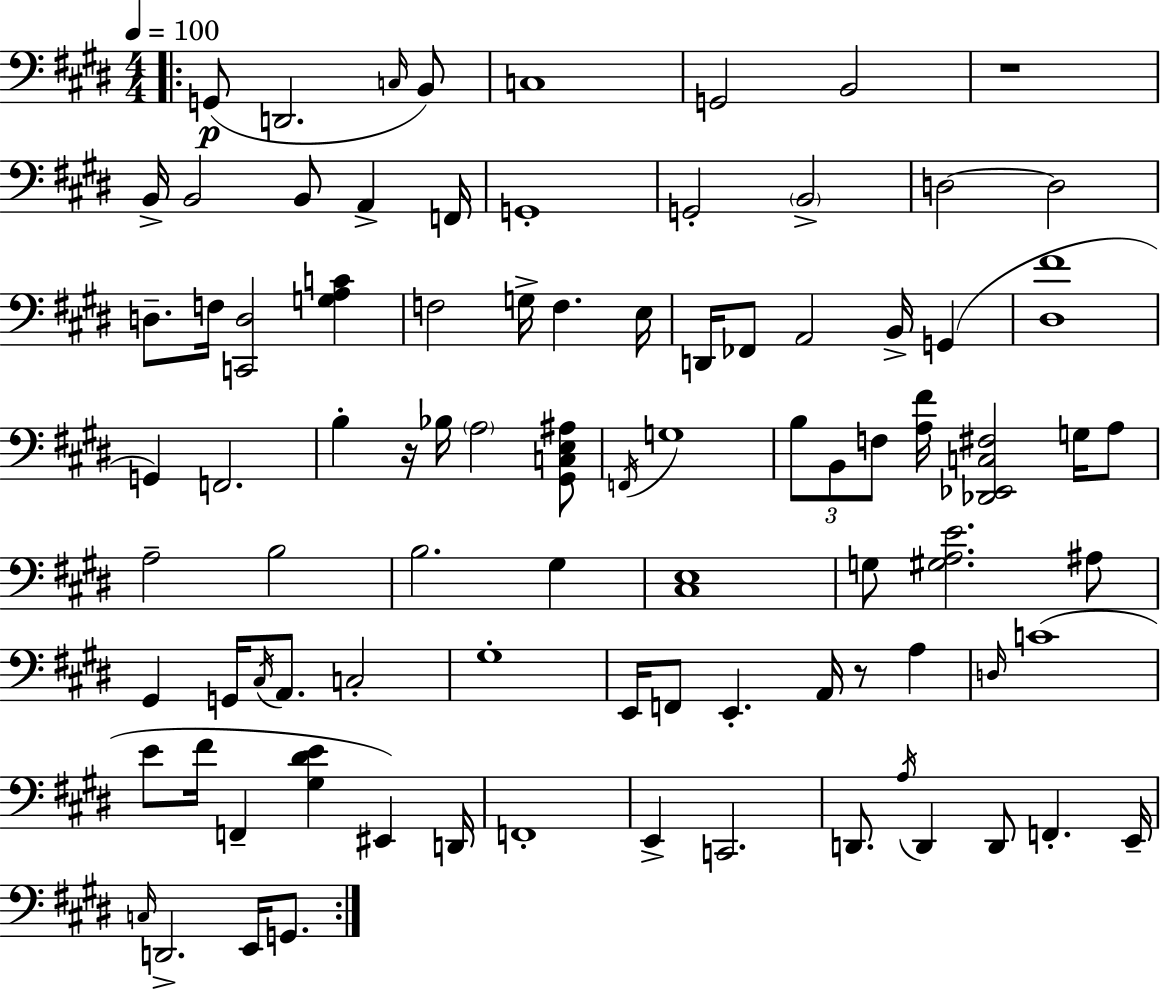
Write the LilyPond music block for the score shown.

{
  \clef bass
  \numericTimeSignature
  \time 4/4
  \key e \major
  \tempo 4 = 100
  \repeat volta 2 { \bar ".|:" g,8(\p d,2. \grace { c16 } b,8) | c1 | g,2 b,2 | r1 | \break b,16-> b,2 b,8 a,4-> f,16 | g,1-. | g,2-. \parenthesize b,2-> | d2~ d2 | \break d8.-- f16 <c, d>2 <g a c'>4 | f2 g16-> f4. e16 | d,16 fes,8 a,2 b,16-> g,4( | <dis fis'>1 | \break g,4) f,2. | b4-. r16 bes16 \parenthesize a2 <gis, c e ais>8 | \acciaccatura { f,16 } g1 | \tuplet 3/2 { b8 b,8 f8 } <a fis'>16 <des, ees, c fis>2 g16 a8 | \break a2-- b2 | b2. gis4 | <cis e>1 | g8 <gis a e'>2. ais8 | \break gis,4 g,16 \acciaccatura { cis16 } a,8. c2-. | gis1-. | e,16 f,8 e,4.-. a,16 r8 a4 | \grace { d16 } c'1( | \break e'8 fis'16 f,4-- <gis dis' e'>4 eis,4) d,16 | f,1-. | e,4-> c,2. | d,8. \acciaccatura { a16 } d,4 d,8 f,4.-. e,16-- | \break \grace { c16 } d,2.-> e,16 g,8. | }
}